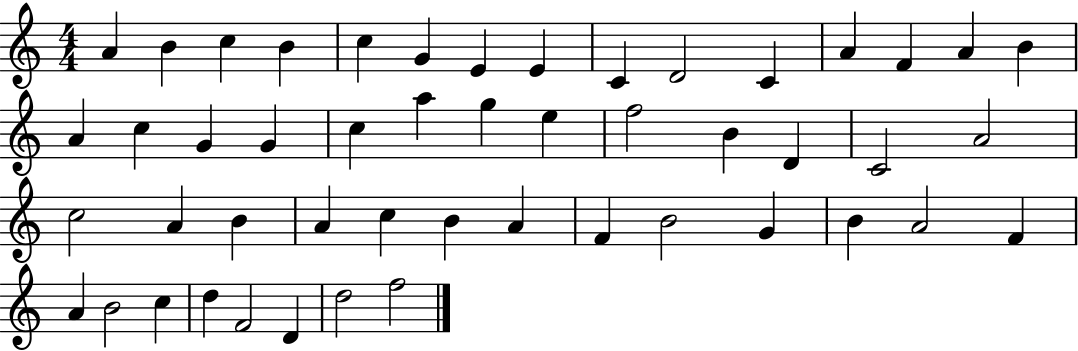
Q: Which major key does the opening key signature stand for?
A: C major